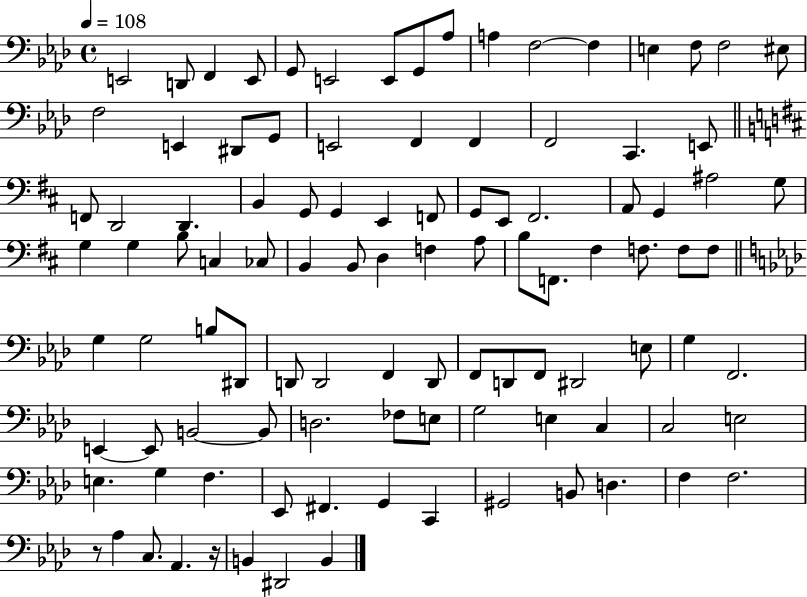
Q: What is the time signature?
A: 4/4